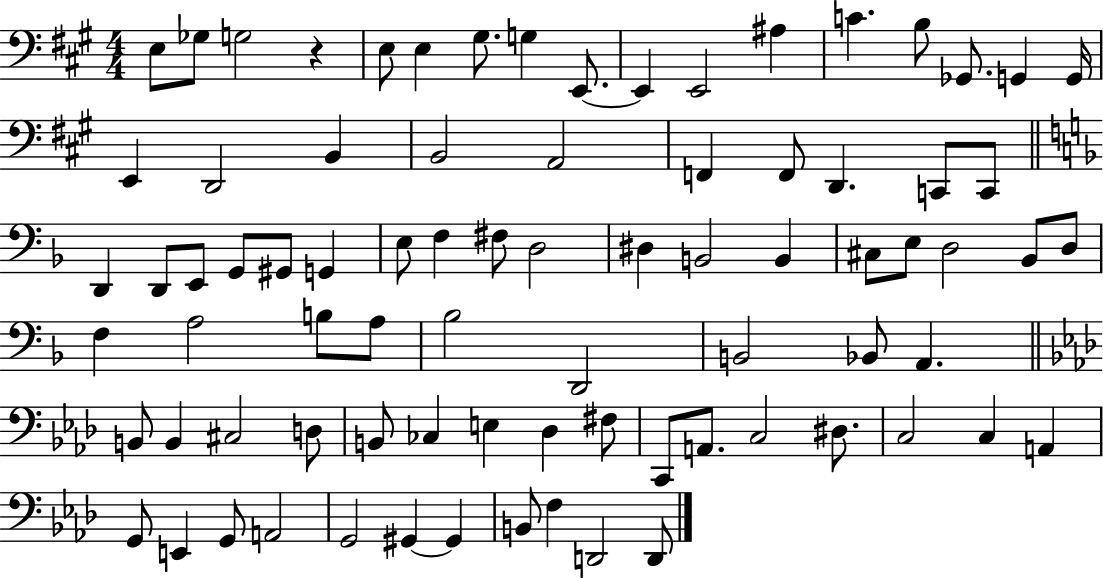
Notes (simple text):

E3/e Gb3/e G3/h R/q E3/e E3/q G#3/e. G3/q E2/e. E2/q E2/h A#3/q C4/q. B3/e Gb2/e. G2/q G2/s E2/q D2/h B2/q B2/h A2/h F2/q F2/e D2/q. C2/e C2/e D2/q D2/e E2/e G2/e G#2/e G2/q E3/e F3/q F#3/e D3/h D#3/q B2/h B2/q C#3/e E3/e D3/h Bb2/e D3/e F3/q A3/h B3/e A3/e Bb3/h D2/h B2/h Bb2/e A2/q. B2/e B2/q C#3/h D3/e B2/e Cb3/q E3/q Db3/q F#3/e C2/e A2/e. C3/h D#3/e. C3/h C3/q A2/q G2/e E2/q G2/e A2/h G2/h G#2/q G#2/q B2/e F3/q D2/h D2/e